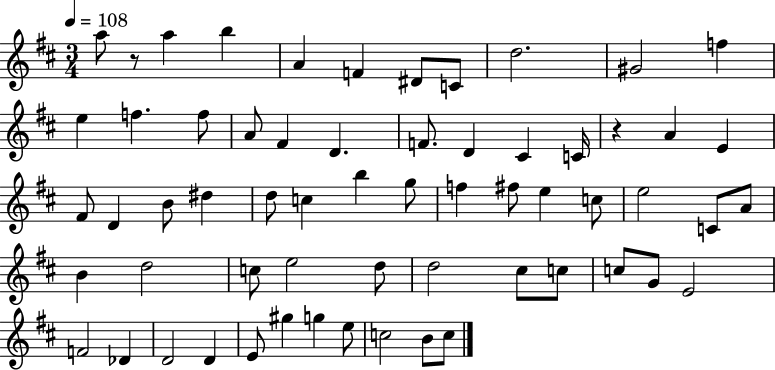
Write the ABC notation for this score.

X:1
T:
M:3/4
L:1/8
Q:1/4=108
K:D
a z a2 b2 | A2 =F2 ^D =C | d6 | ^G4 =f2 |
e2 =f3 =f | A F2 D3 | =F3/2 D2 C2 =C/2 | z2 A2 E2 |
F D2 B ^d2 | d =c2 b2 g | =f2 ^f e2 =c | e4 =C A |
B2 d4 | =c e4 d | d4 c =c | =c G E4 |
=F4 _D2 | D4 D2 | E ^g2 =g2 e | =c4 B =c |]